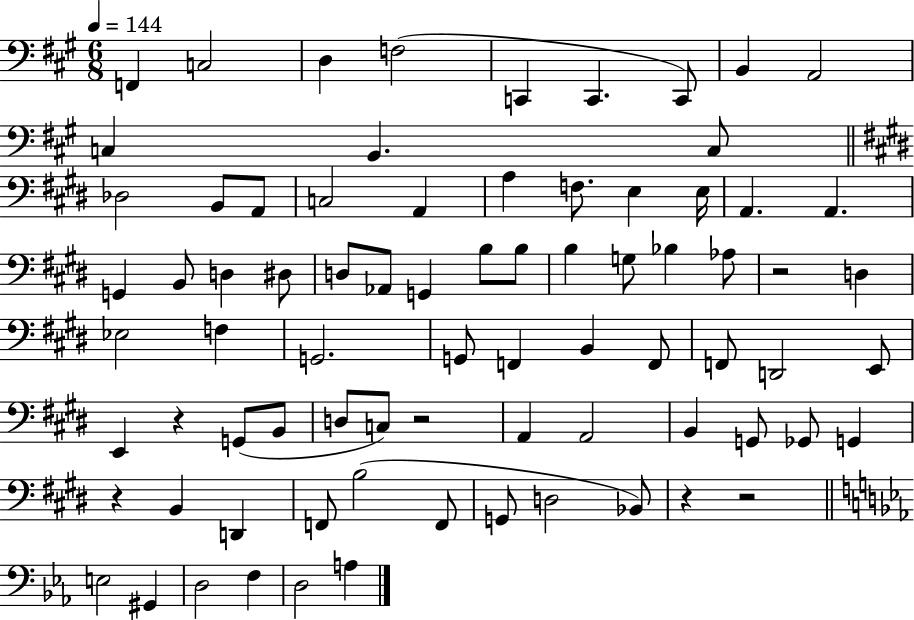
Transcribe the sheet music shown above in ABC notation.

X:1
T:
M:6/8
L:1/8
Q:1/4=144
K:A clef=bass
=F,,2 =C,4 | D,2 (=F,4 | =C,,2 =C,,3 =C,,) | B,,2 A,,4 |
=C,2 B,,3 =C, ||
K:E clef=bass
_D,4 B,, A,, | =C,4 A,,2 | A,2 =F,3/2 E,2 E,/2 | A,,3 A,,3 |
=G,,2 B,, =D,2 ^D, | =D, _A,, =G,,2 B, B, | B,2 =G, _B,2 _A, | z4 =D,2 |
_E,4 =F,2 | =G,,6 | =G,, =F,,2 B,,2 =F,, | =F,, =D,,4 E,, |
E,,2 z2 (=G,, B,, | =D, =C,) z4 | A,,2 A,,4 | B,,2 =G,, _G,, =G,,2 |
z2 B,,2 =D,,2 | =F,, (B,4 =F,, | =G,, =D,4 _B,,) | z2 z4 ||
K:Eb clef=bass
=E,4 ^G,,2 | D,4 F,2 | D,4 =A,2 |]